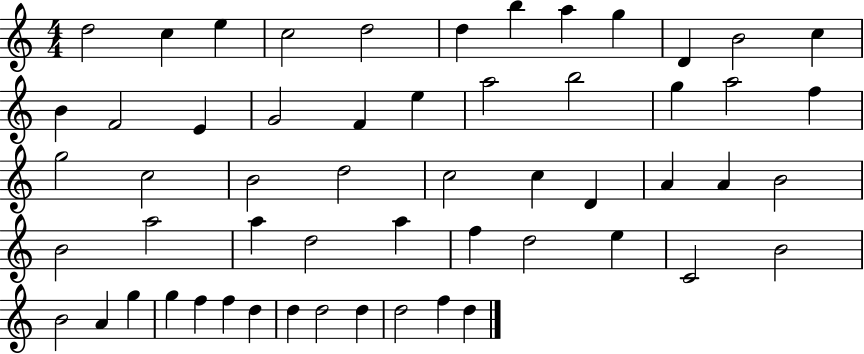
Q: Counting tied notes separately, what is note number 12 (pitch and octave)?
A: C5